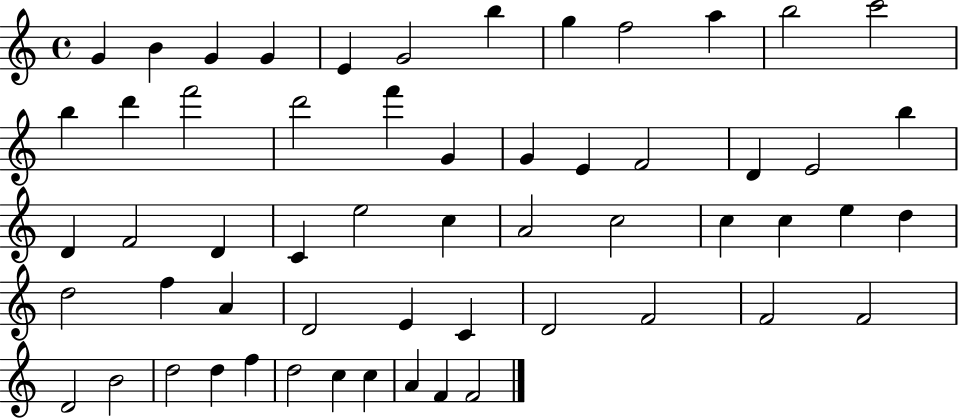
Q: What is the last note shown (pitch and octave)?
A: F4